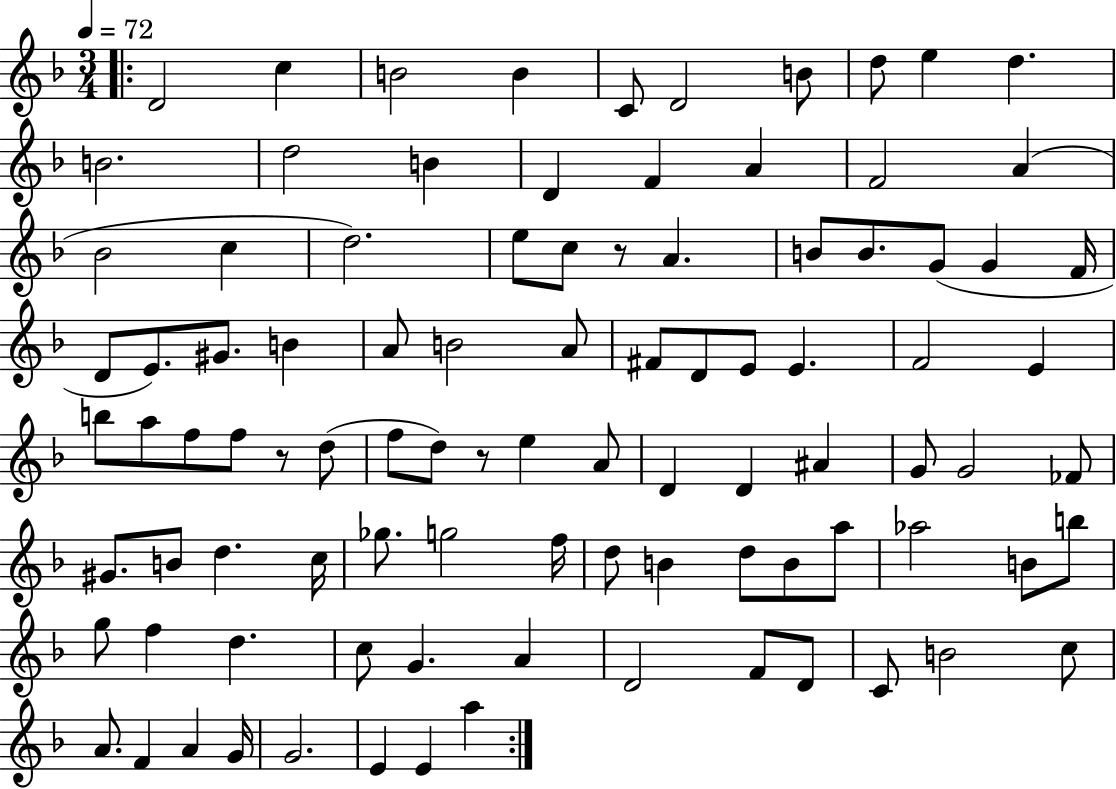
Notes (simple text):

D4/h C5/q B4/h B4/q C4/e D4/h B4/e D5/e E5/q D5/q. B4/h. D5/h B4/q D4/q F4/q A4/q F4/h A4/q Bb4/h C5/q D5/h. E5/e C5/e R/e A4/q. B4/e B4/e. G4/e G4/q F4/s D4/e E4/e. G#4/e. B4/q A4/e B4/h A4/e F#4/e D4/e E4/e E4/q. F4/h E4/q B5/e A5/e F5/e F5/e R/e D5/e F5/e D5/e R/e E5/q A4/e D4/q D4/q A#4/q G4/e G4/h Fb4/e G#4/e. B4/e D5/q. C5/s Gb5/e. G5/h F5/s D5/e B4/q D5/e B4/e A5/e Ab5/h B4/e B5/e G5/e F5/q D5/q. C5/e G4/q. A4/q D4/h F4/e D4/e C4/e B4/h C5/e A4/e. F4/q A4/q G4/s G4/h. E4/q E4/q A5/q